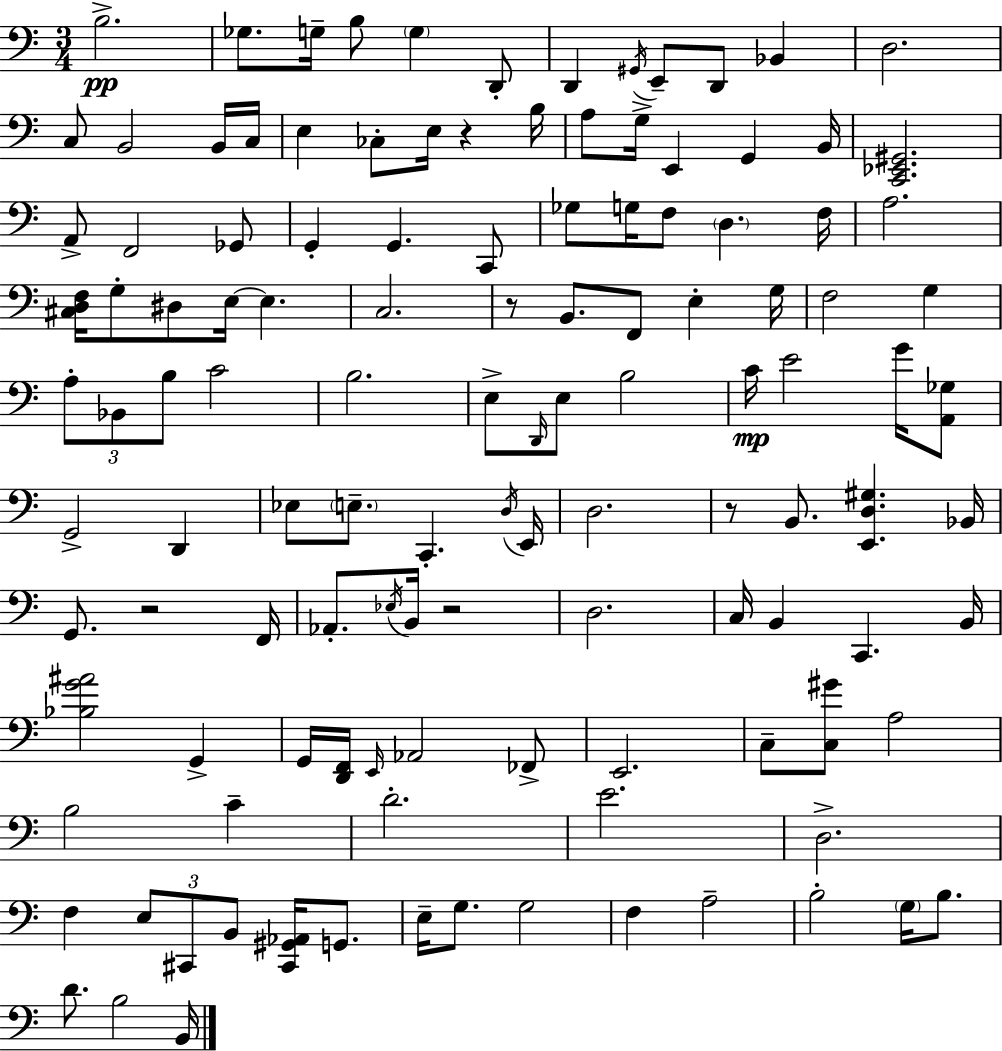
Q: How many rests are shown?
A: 5